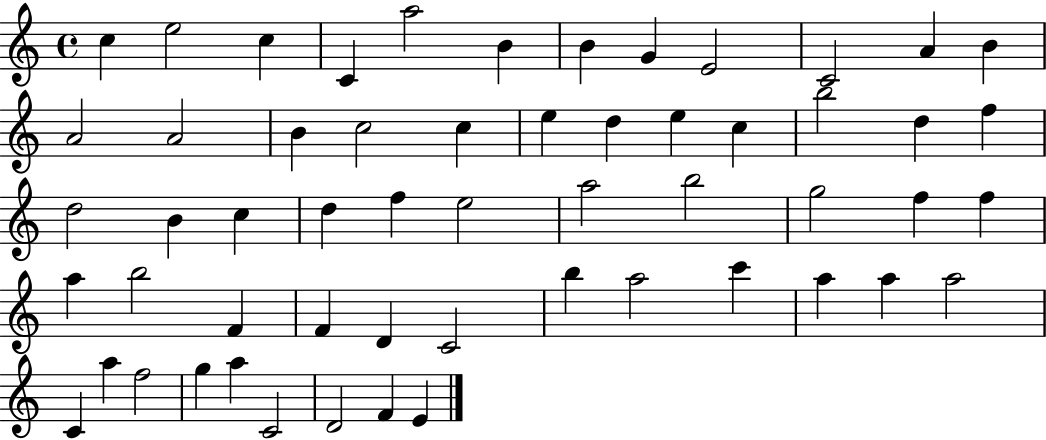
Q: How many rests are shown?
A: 0